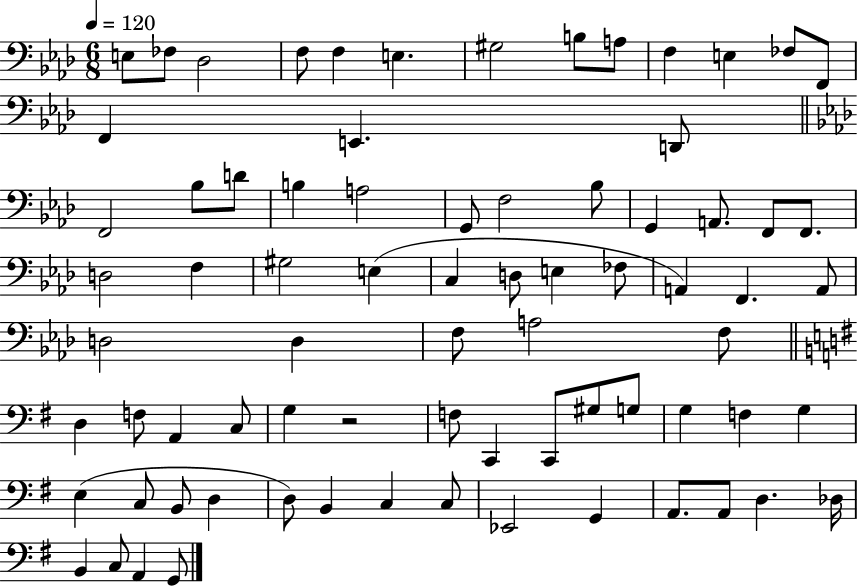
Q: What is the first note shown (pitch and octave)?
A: E3